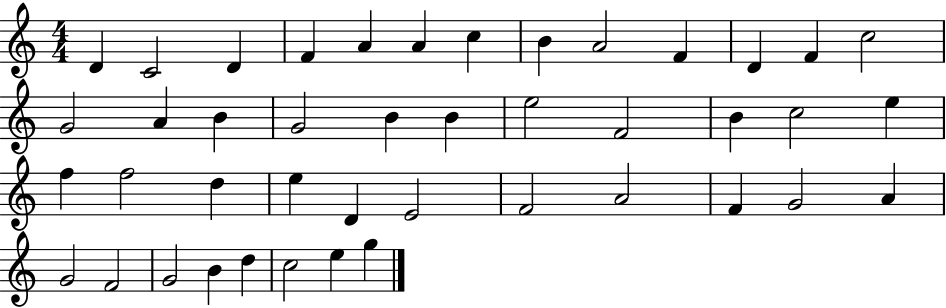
X:1
T:
M:4/4
L:1/8
K:C
D2 C4 D2 | F2 A2 A2 c2 | B2 A4 F2 | D2 F2 c4 |
G4 A2 B2 | G4 B2 B2 | e4 F4 | B2 c4 e2 |
f2 f4 d2 | e2 D2 E4 | F4 A4 | F2 G4 A2 |
G4 F4 | G4 B2 d2 | c4 e2 g2 |]